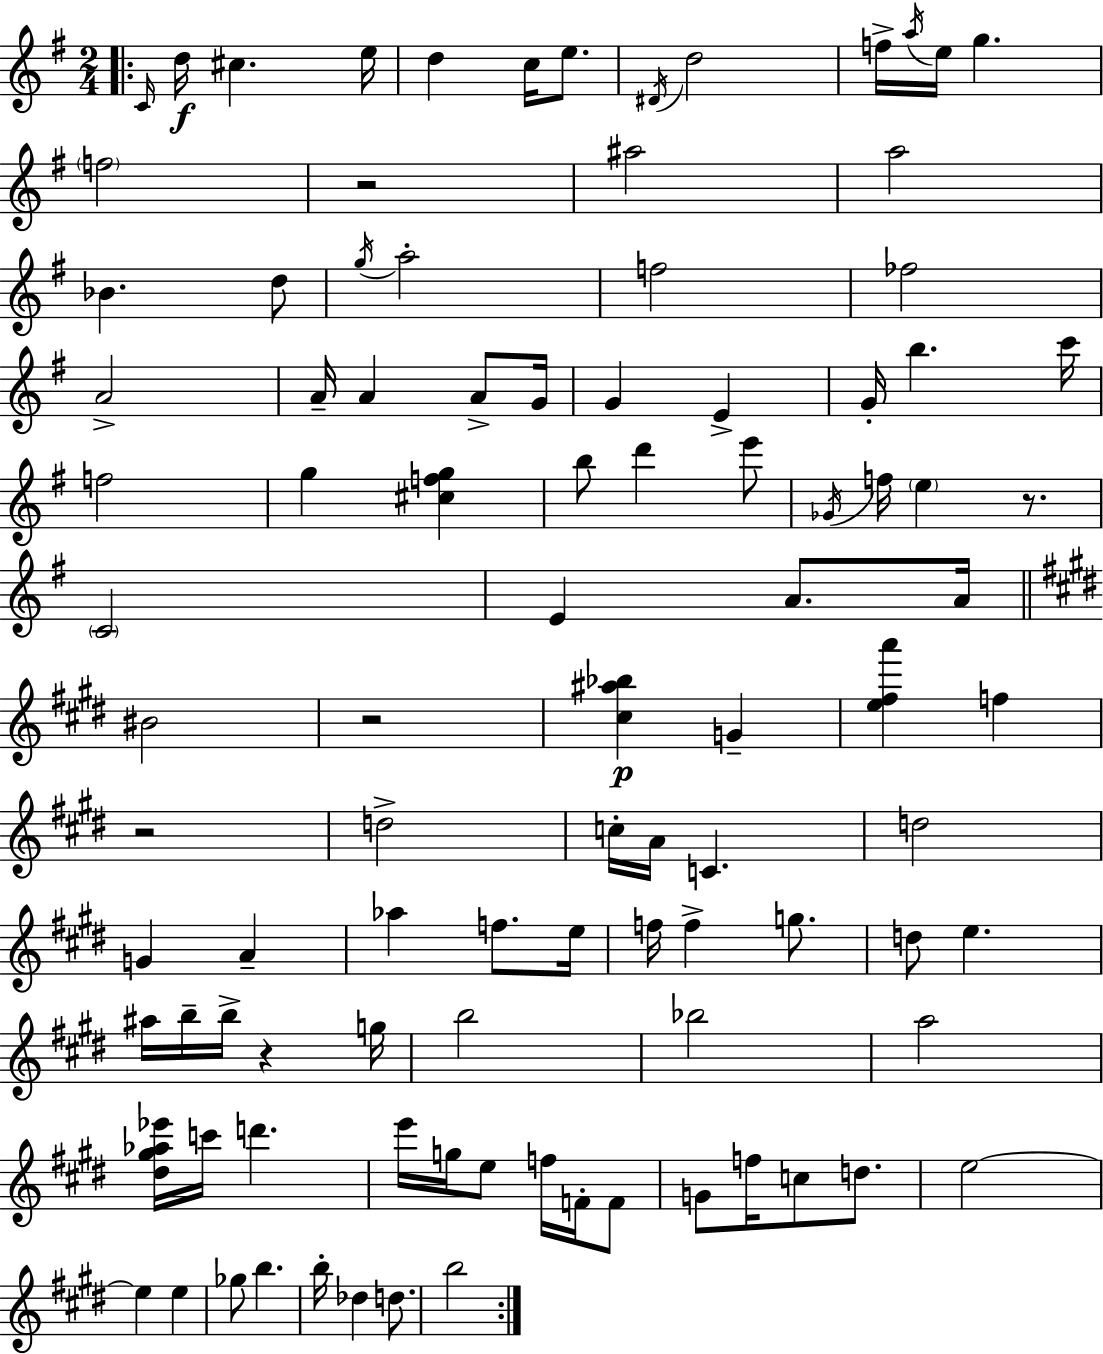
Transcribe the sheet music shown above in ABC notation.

X:1
T:
M:2/4
L:1/8
K:G
|: {C/2} !f!d/2 ^c3 e/2 | d2 c/2 e3/2 | {/^D/2} =d4 | !accent!=f/2 {/a/2} e/2 g3 |
=f4 | z4 | ^a4 | a4 |
_B3 d | {/g/2} .a4 | =f4 | _f4 |
!accent!A4 | !tenuto!A/2 A2 !accent!A G/2 | G2 !accent!E2 | .G/2 b3 c'/2 |
=f4 | g2 [^c=fg]2 | b d'2 e' | {/_G/2} =f/2 e2 z3/2 |
C4 | E2 A3/2 A/2 ||
K:E
^B4 | z4 | !p![c^a_b]2 !tenuto!=G2 | [efa']2 =f2 |
z4 | !accent!=d4 | .=c/2 A/2 =C3 | =d4 |
=G2 !tenuto!A2 | _a2 =f3/2 e/2 | =f/2 !accent!=f2 =g3/2 | =d e3 |
^a/2 !tenuto!b/2 !accent!b/2 z2 =g/2 | b4 | _b4 | a4 |
[dg_a_e']/2 =c'/2 =d'3 | e'/2 =g/2 e =f/2 .=F/2 =F | =G =f/2 =c =d3/2 | e4- |
e2 e2 | _g b3 | .b/2 _d2 =d3/2 | b4 :|